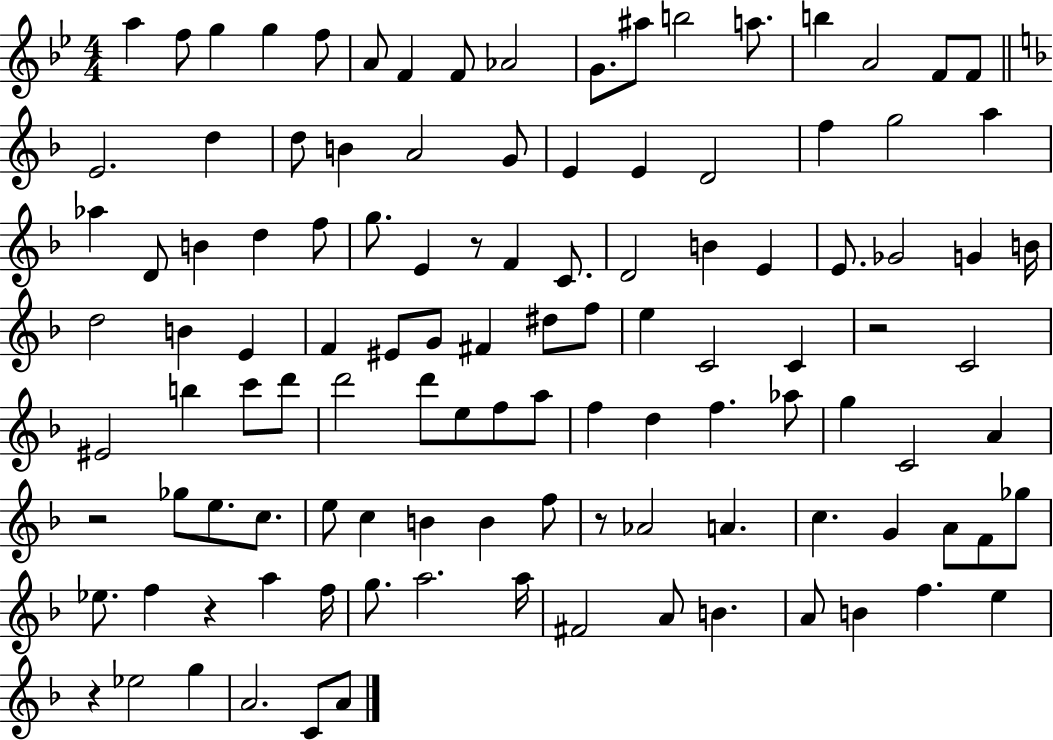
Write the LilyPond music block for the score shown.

{
  \clef treble
  \numericTimeSignature
  \time 4/4
  \key bes \major
  a''4 f''8 g''4 g''4 f''8 | a'8 f'4 f'8 aes'2 | g'8. ais''8 b''2 a''8. | b''4 a'2 f'8 f'8 | \break \bar "||" \break \key d \minor e'2. d''4 | d''8 b'4 a'2 g'8 | e'4 e'4 d'2 | f''4 g''2 a''4 | \break aes''4 d'8 b'4 d''4 f''8 | g''8. e'4 r8 f'4 c'8. | d'2 b'4 e'4 | e'8. ges'2 g'4 b'16 | \break d''2 b'4 e'4 | f'4 eis'8 g'8 fis'4 dis''8 f''8 | e''4 c'2 c'4 | r2 c'2 | \break eis'2 b''4 c'''8 d'''8 | d'''2 d'''8 e''8 f''8 a''8 | f''4 d''4 f''4. aes''8 | g''4 c'2 a'4 | \break r2 ges''8 e''8. c''8. | e''8 c''4 b'4 b'4 f''8 | r8 aes'2 a'4. | c''4. g'4 a'8 f'8 ges''8 | \break ees''8. f''4 r4 a''4 f''16 | g''8. a''2. a''16 | fis'2 a'8 b'4. | a'8 b'4 f''4. e''4 | \break r4 ees''2 g''4 | a'2. c'8 a'8 | \bar "|."
}